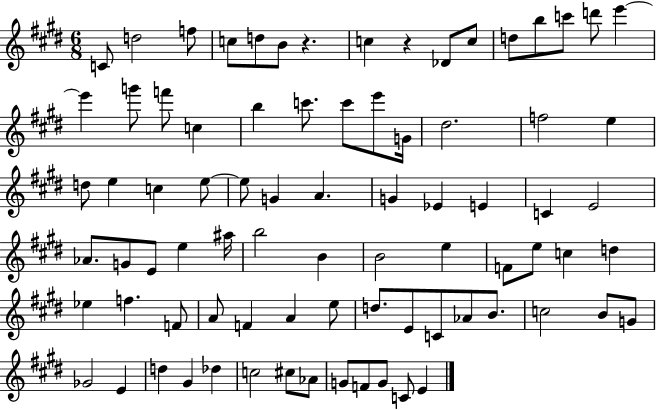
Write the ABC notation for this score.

X:1
T:
M:6/8
L:1/8
K:E
=C =d4 =f | =c =d B z3 | =c2 z2 _D =c | =d b =c' =d' e'2- |
e'2 =g' =f' =c2 | b2 =c'3/2 =c' e' =G/2 | d6 | =f4 e2 |
=d e2 =c2 e- | e =G2 A3 | =G2 _E2 =E2 | =C2 E4 |
_A3/2 =G E e2 ^a/2 | b4 B2 | B4 e2 | =F e =c2 =d2 |
_e2 =f3 =F | A =F2 A2 e | =d3/2 E =C _A B3/2 | =c4 B =G |
_G4 E2 | =d2 G2 _d2 | =c4 ^c _A | =G =F =G =C E2 |]